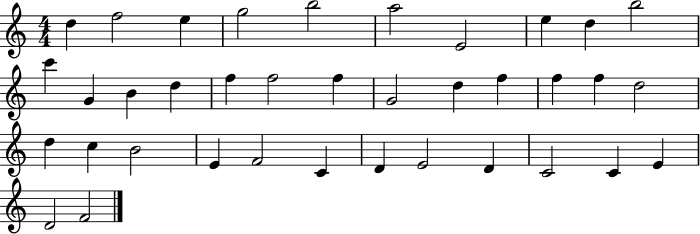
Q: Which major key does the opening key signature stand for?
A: C major